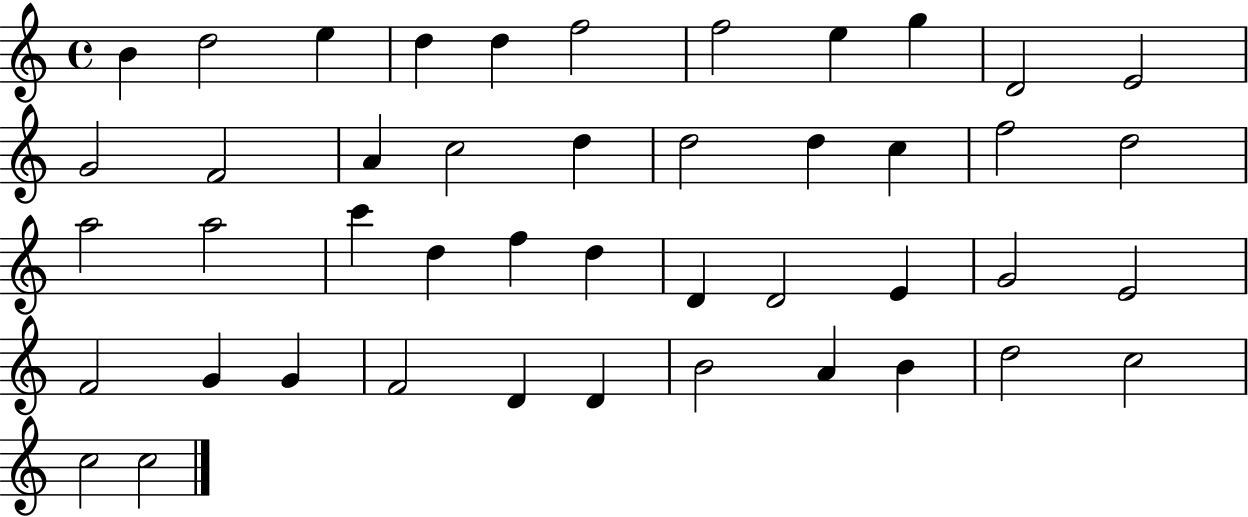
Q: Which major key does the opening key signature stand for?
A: C major